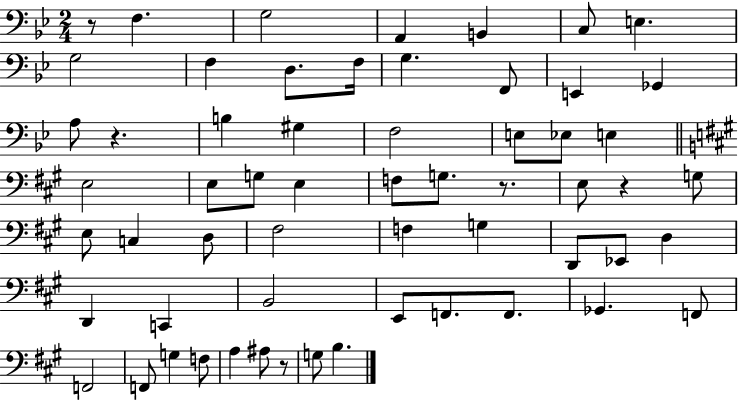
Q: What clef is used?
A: bass